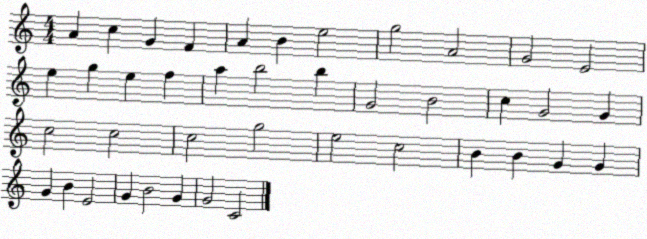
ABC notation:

X:1
T:
M:4/4
L:1/8
K:C
A2 c2 G2 F2 | A2 B2 e4 | g4 A4 | G4 E4 |
e2 g2 e2 f2 | a2 b4 b2 | G4 B4 | c2 G4 G2 |
c4 c4 | c4 g4 | e4 c4 | B2 B2 G2 G2 |
G2 B2 E4 | G2 B4 G2 | G4 C4 |]